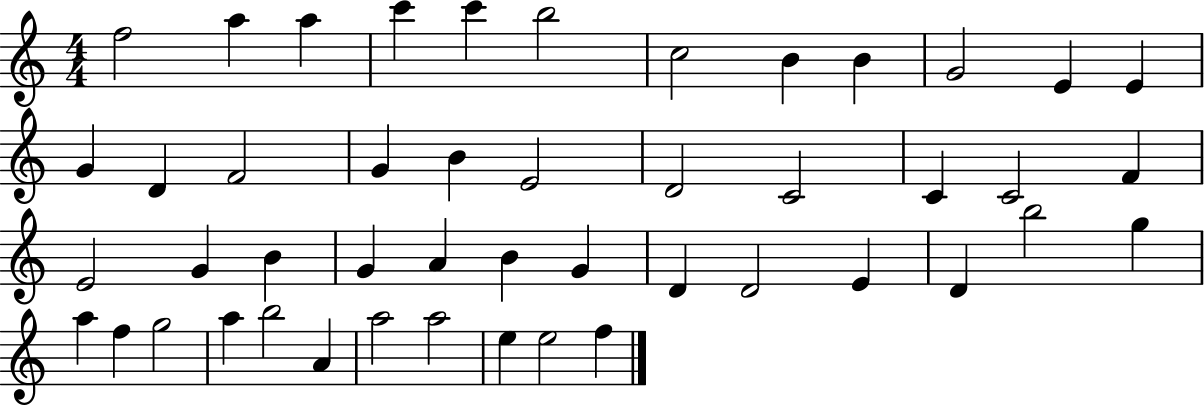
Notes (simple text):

F5/h A5/q A5/q C6/q C6/q B5/h C5/h B4/q B4/q G4/h E4/q E4/q G4/q D4/q F4/h G4/q B4/q E4/h D4/h C4/h C4/q C4/h F4/q E4/h G4/q B4/q G4/q A4/q B4/q G4/q D4/q D4/h E4/q D4/q B5/h G5/q A5/q F5/q G5/h A5/q B5/h A4/q A5/h A5/h E5/q E5/h F5/q